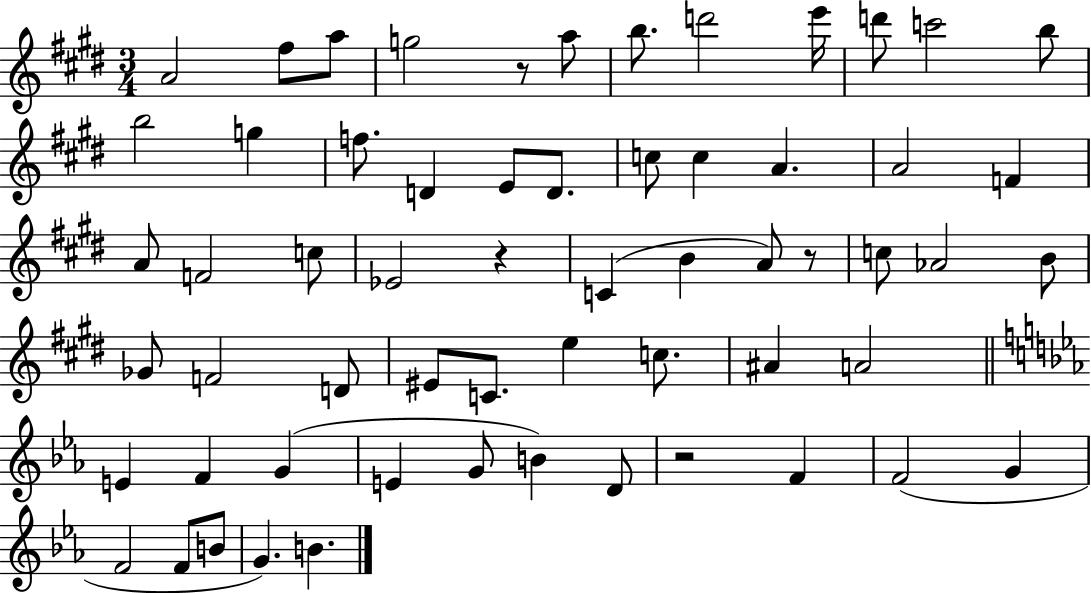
{
  \clef treble
  \numericTimeSignature
  \time 3/4
  \key e \major
  a'2 fis''8 a''8 | g''2 r8 a''8 | b''8. d'''2 e'''16 | d'''8 c'''2 b''8 | \break b''2 g''4 | f''8. d'4 e'8 d'8. | c''8 c''4 a'4. | a'2 f'4 | \break a'8 f'2 c''8 | ees'2 r4 | c'4( b'4 a'8) r8 | c''8 aes'2 b'8 | \break ges'8 f'2 d'8 | eis'8 c'8. e''4 c''8. | ais'4 a'2 | \bar "||" \break \key c \minor e'4 f'4 g'4( | e'4 g'8 b'4) d'8 | r2 f'4 | f'2( g'4 | \break f'2 f'8 b'8 | g'4.) b'4. | \bar "|."
}